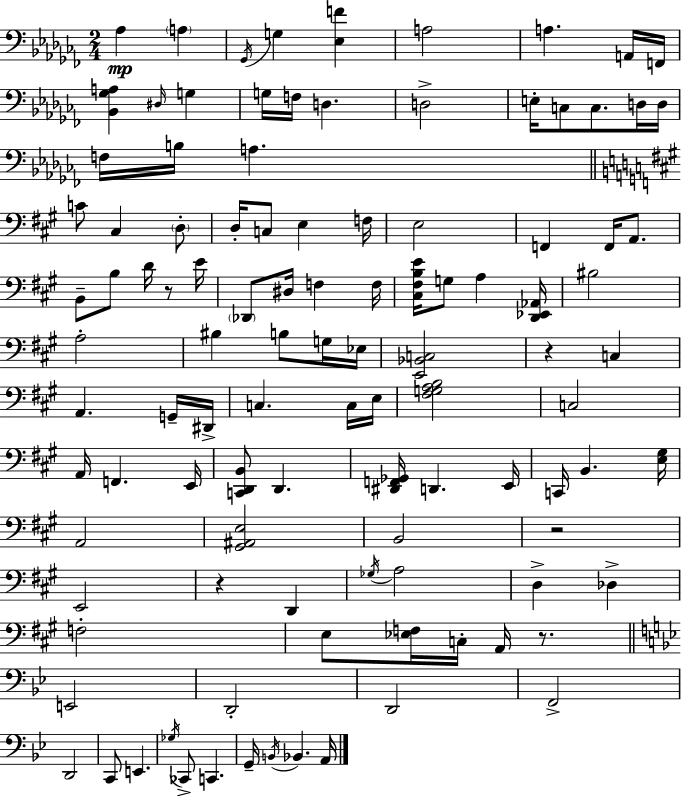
X:1
T:
M:2/4
L:1/8
K:Abm clef=bass
!mp!A,2 =A,2 | {/G,,/2} =G,2 [E,=F]2 | =A,4 | =A,3 =A,,/2 =F,,/2 |
[B,,G,=A,]2 {^D,/2} =G,2 | =G,/2 =F,/2 =D,3 | !accent!=D,4 | .=E,/2 =C, =C,3/2 =D,/2 =D,/2 |
=F,/2 =B,/2 =A,3 ||
K:A clef=bass
=C ^C,2 .D, | .D,/2 =C, E,2 =F,/2 | E,4 | =F,,2 =F,,/2 A,,3/2 |
!tenuto!B,, B, D/2 z E/2 | _D,, ^D,/2 =F,2 =F,/2 | [C,F,B,E]/2 =G, A,2 [D,,_E,,_A,,]/2 | ^B,4 |
.A,4 | ^B,2 =B, =G,/2 _E,/2 | [E,,_B,,=C,]4 | z2 =C,2 |
A,,3 !tenuto!=G,,/2 !accent!^D,,/2 | =C,3 =C,/2 E,/2 | [F,=G,A,B,]4 | =C,4 |
A,,/2 =F,,3 E,,/2 | [=C,,D,,B,,] D,,3 | [^D,,=F,,_G,,]/2 =D,,3 E,,/2 | =C,,/2 B,,3 [E,G,]/2 |
A,,4 | [G,,^A,,E,]4 | B,,4 | z4 |
E,,4 | z2 D,,2 | {/_G,/2} A,4 | !accent!D,2 !accent!_D,2 |
.=F,4 | E, [_E,=F,]/2 .=C,/2 A,,/2 z3/2 ||
K:Gm clef=bass
=E,,4 | .D,,4 | D,,4 | !accent!F,,4 |
D,,4 | C,, =E,,3 | {/_G,/2} !accent!_C,, =C,,3 | !tenuto!G,,/2 {/=B,,/2} _B,,3 A,,/2 |]